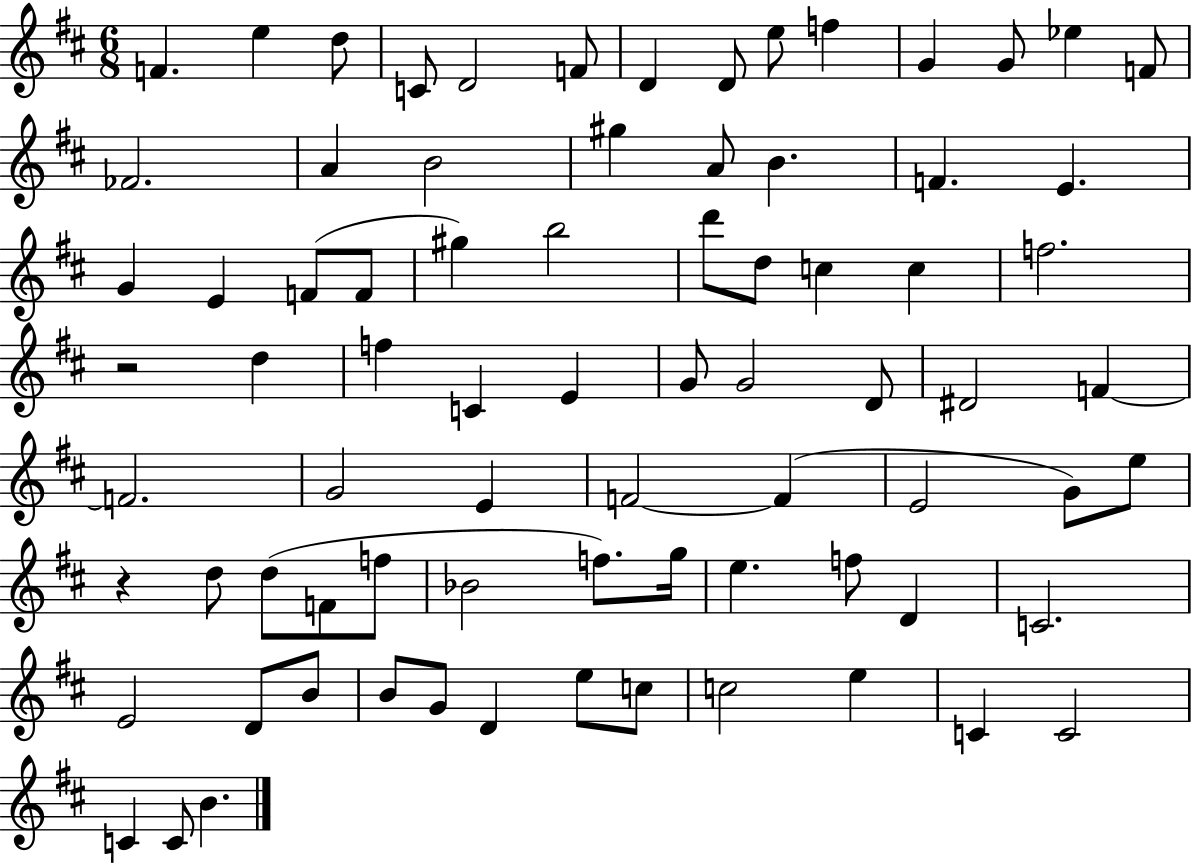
F4/q. E5/q D5/e C4/e D4/h F4/e D4/q D4/e E5/e F5/q G4/q G4/e Eb5/q F4/e Fb4/h. A4/q B4/h G#5/q A4/e B4/q. F4/q. E4/q. G4/q E4/q F4/e F4/e G#5/q B5/h D6/e D5/e C5/q C5/q F5/h. R/h D5/q F5/q C4/q E4/q G4/e G4/h D4/e D#4/h F4/q F4/h. G4/h E4/q F4/h F4/q E4/h G4/e E5/e R/q D5/e D5/e F4/e F5/e Bb4/h F5/e. G5/s E5/q. F5/e D4/q C4/h. E4/h D4/e B4/e B4/e G4/e D4/q E5/e C5/e C5/h E5/q C4/q C4/h C4/q C4/e B4/q.